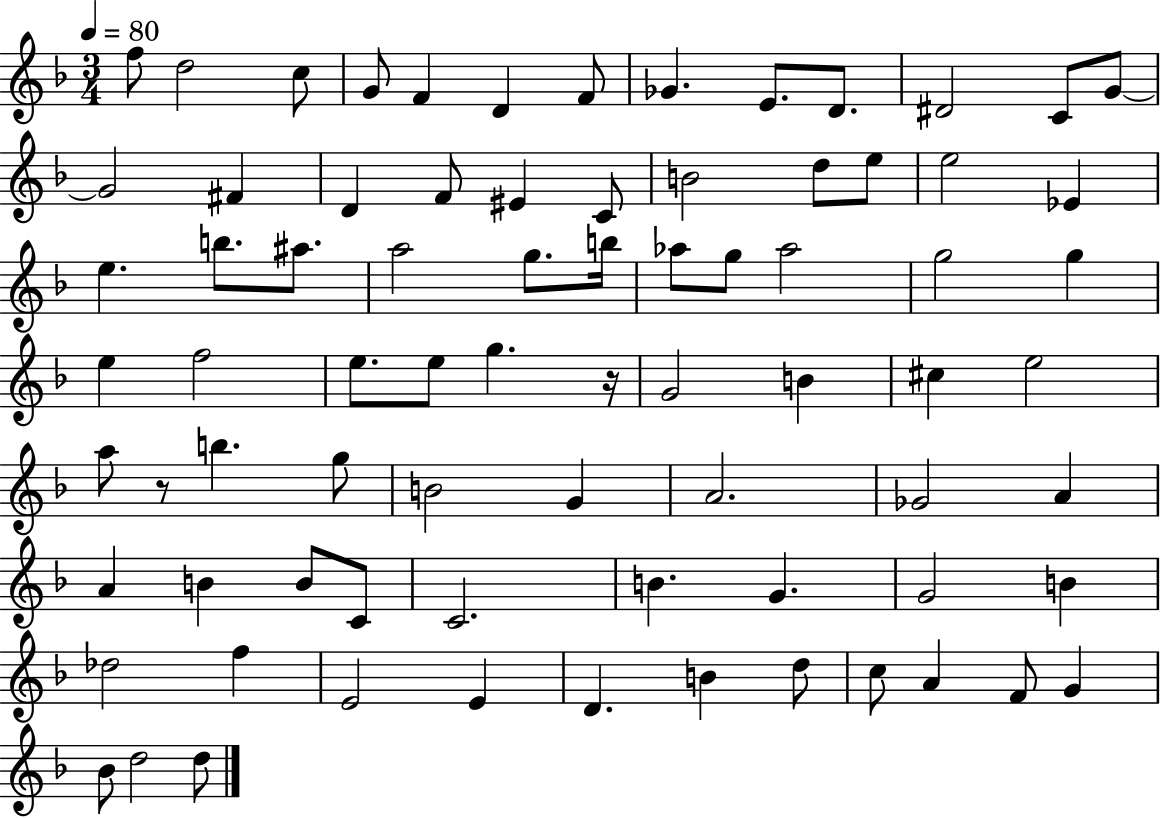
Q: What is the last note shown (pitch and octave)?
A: D5